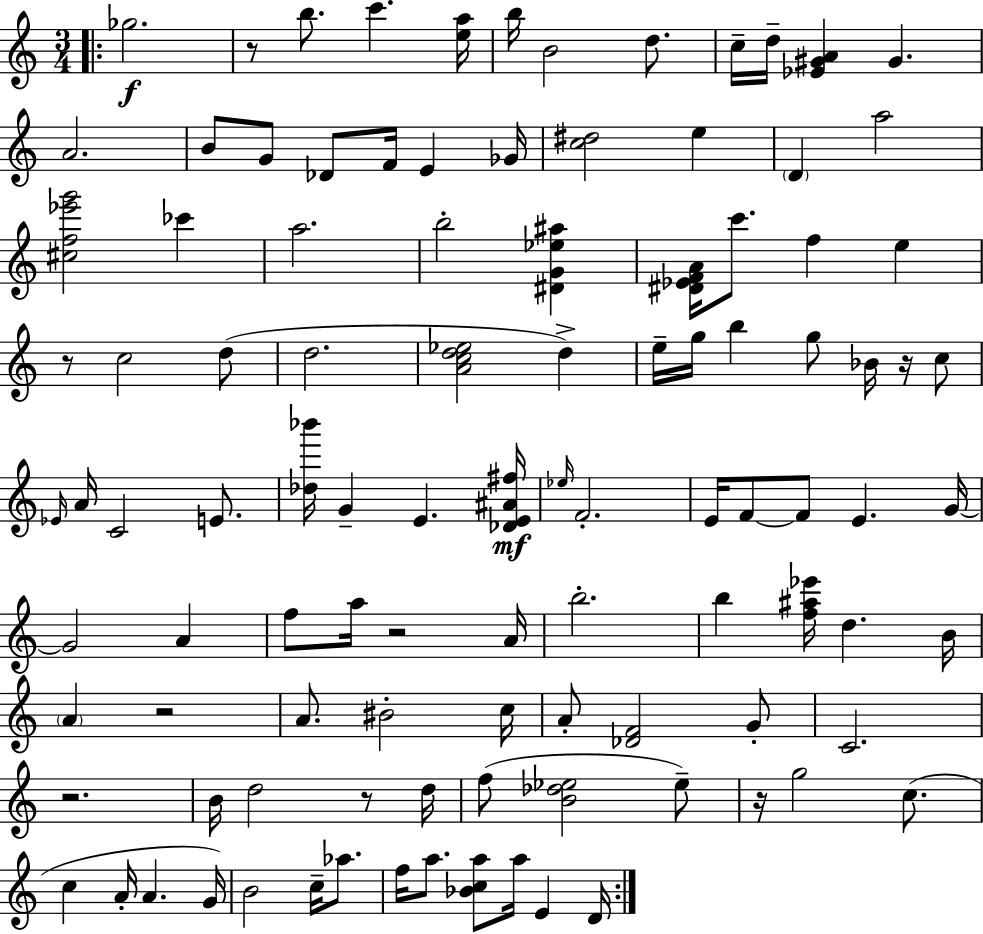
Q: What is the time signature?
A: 3/4